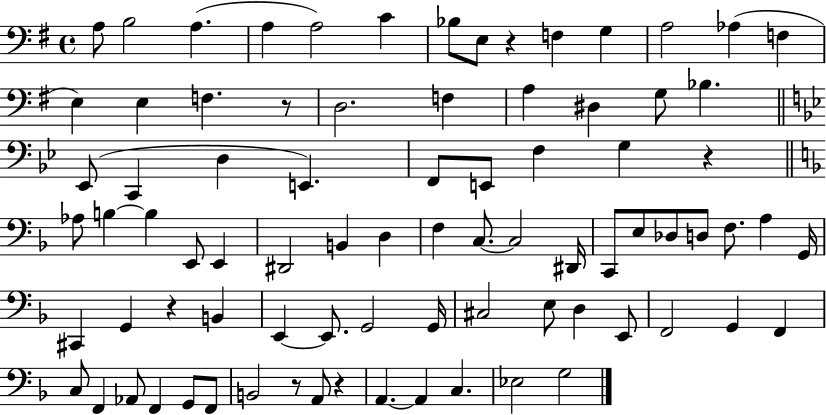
A3/e B3/h A3/q. A3/q A3/h C4/q Bb3/e E3/e R/q F3/q G3/q A3/h Ab3/q F3/q E3/q E3/q F3/q. R/e D3/h. F3/q A3/q D#3/q G3/e Bb3/q. Eb2/e C2/q D3/q E2/q. F2/e E2/e F3/q G3/q R/q Ab3/e B3/q B3/q E2/e E2/q D#2/h B2/q D3/q F3/q C3/e. C3/h D#2/s C2/e E3/e Db3/e D3/e F3/e. A3/q G2/s C#2/q G2/q R/q B2/q E2/q E2/e. G2/h G2/s C#3/h E3/e D3/q E2/e F2/h G2/q F2/q C3/e F2/q Ab2/e F2/q G2/e F2/e B2/h R/e A2/e R/q A2/q. A2/q C3/q. Eb3/h G3/h